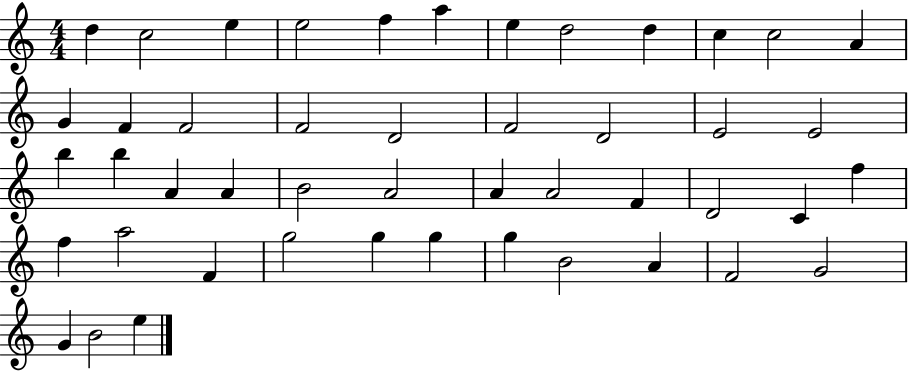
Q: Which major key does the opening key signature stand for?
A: C major